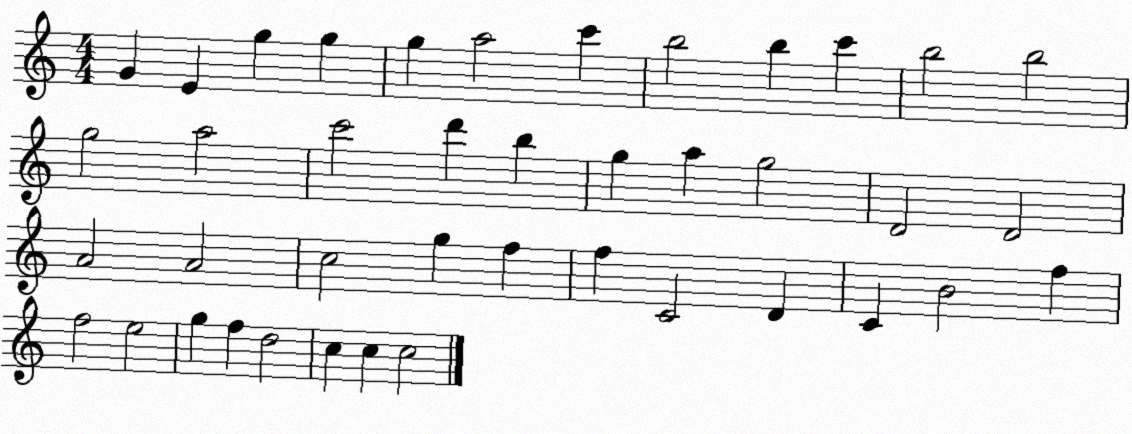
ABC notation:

X:1
T:
M:4/4
L:1/8
K:C
G2 E2 g2 g2 | g2 a4 c'2 | b4 b2 c'2 | b4 b4 |
g4 a4 | c'4 d'2 b2 | g2 a2 g4 | D4 D4 |
A4 A4 | c4 g2 f2 | f2 C4 D2 | C2 B4 f2 |
f4 e4 | g2 f2 d4 | c2 c2 c4 |]